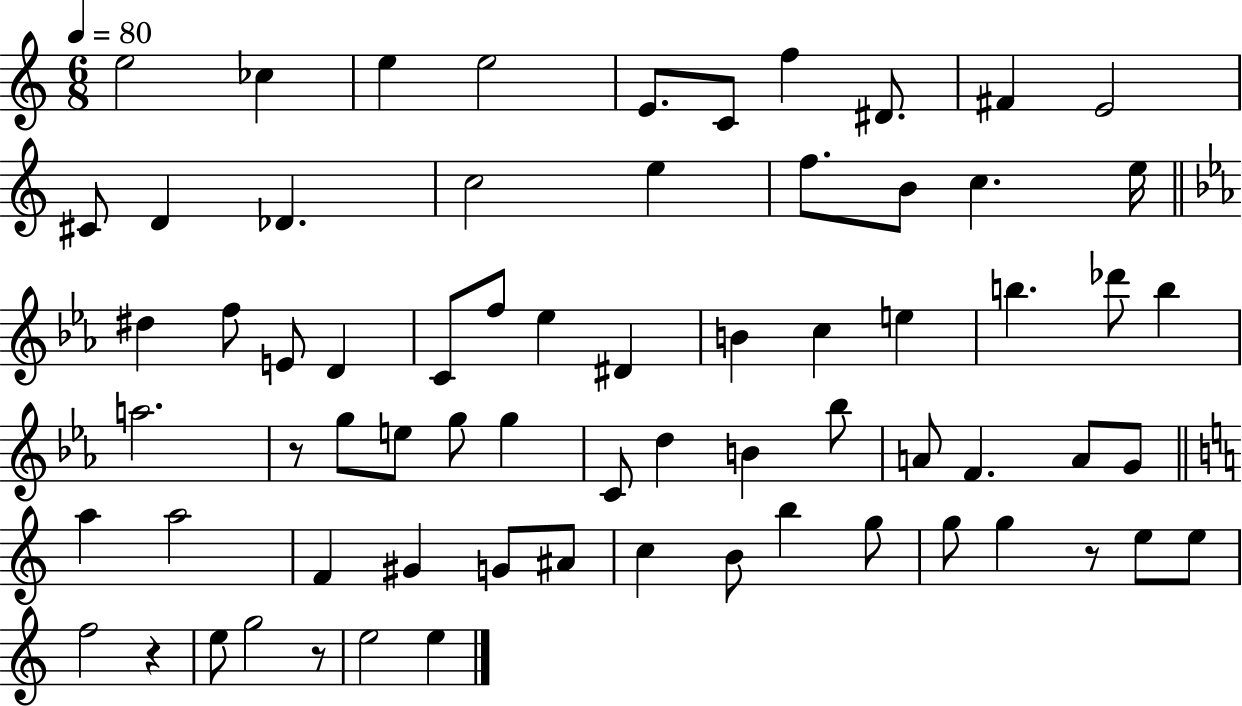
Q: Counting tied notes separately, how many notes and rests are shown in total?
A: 69